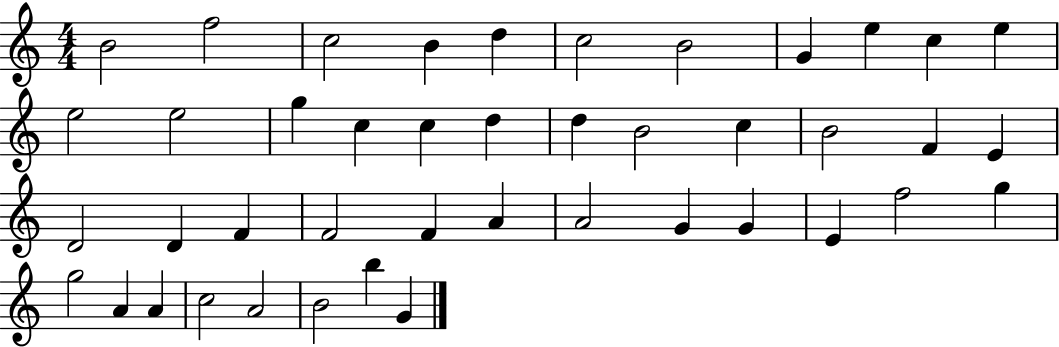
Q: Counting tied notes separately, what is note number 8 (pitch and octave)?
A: G4